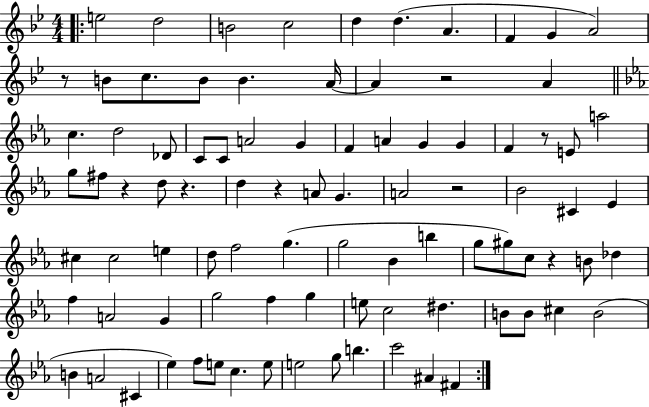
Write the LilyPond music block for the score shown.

{
  \clef treble
  \numericTimeSignature
  \time 4/4
  \key bes \major
  \repeat volta 2 { \bar ".|:" e''2 d''2 | b'2 c''2 | d''4 d''4.( a'4. | f'4 g'4 a'2) | \break r8 b'8 c''8. b'8 b'4. a'16~ | a'4 r2 a'4 | \bar "||" \break \key ees \major c''4. d''2 des'8 | c'8 c'8 a'2 g'4 | f'4 a'4 g'4 g'4 | f'4 r8 e'8 a''2 | \break g''8 fis''8 r4 d''8 r4. | d''4 r4 a'8 g'4. | a'2 r2 | bes'2 cis'4 ees'4 | \break cis''4 cis''2 e''4 | d''8 f''2 g''4.( | g''2 bes'4 b''4 | g''8 gis''8) c''8 r4 b'8 des''4 | \break f''4 a'2 g'4 | g''2 f''4 g''4 | e''8 c''2 dis''4. | b'8 b'8 cis''4 b'2( | \break b'4 a'2 cis'4 | ees''4) f''8 e''8 c''4. e''8 | e''2 g''8 b''4. | c'''2 ais'4 fis'4 | \break }
}